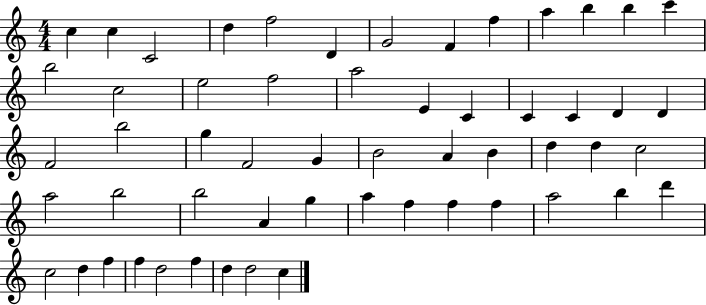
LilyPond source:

{
  \clef treble
  \numericTimeSignature
  \time 4/4
  \key c \major
  c''4 c''4 c'2 | d''4 f''2 d'4 | g'2 f'4 f''4 | a''4 b''4 b''4 c'''4 | \break b''2 c''2 | e''2 f''2 | a''2 e'4 c'4 | c'4 c'4 d'4 d'4 | \break f'2 b''2 | g''4 f'2 g'4 | b'2 a'4 b'4 | d''4 d''4 c''2 | \break a''2 b''2 | b''2 a'4 g''4 | a''4 f''4 f''4 f''4 | a''2 b''4 d'''4 | \break c''2 d''4 f''4 | f''4 d''2 f''4 | d''4 d''2 c''4 | \bar "|."
}